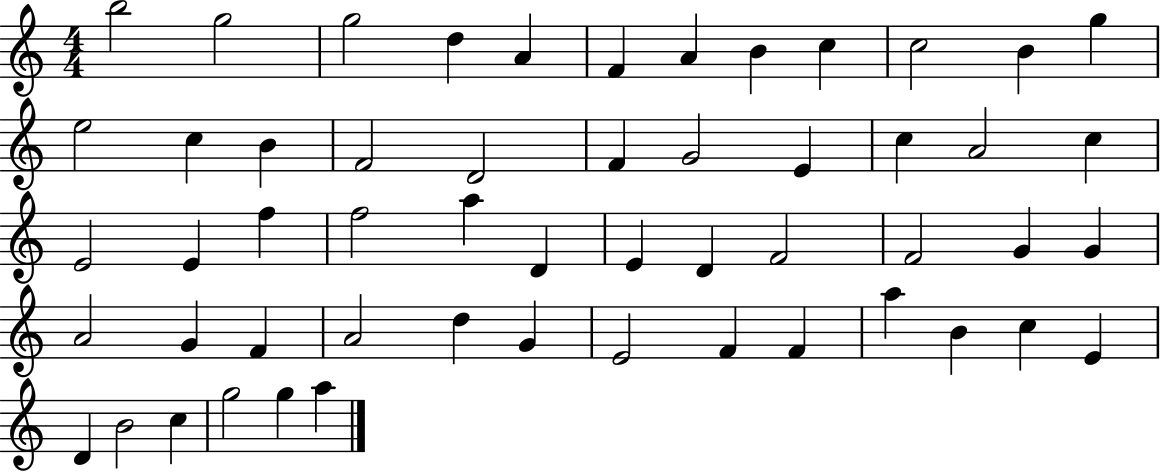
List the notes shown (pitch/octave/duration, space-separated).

B5/h G5/h G5/h D5/q A4/q F4/q A4/q B4/q C5/q C5/h B4/q G5/q E5/h C5/q B4/q F4/h D4/h F4/q G4/h E4/q C5/q A4/h C5/q E4/h E4/q F5/q F5/h A5/q D4/q E4/q D4/q F4/h F4/h G4/q G4/q A4/h G4/q F4/q A4/h D5/q G4/q E4/h F4/q F4/q A5/q B4/q C5/q E4/q D4/q B4/h C5/q G5/h G5/q A5/q